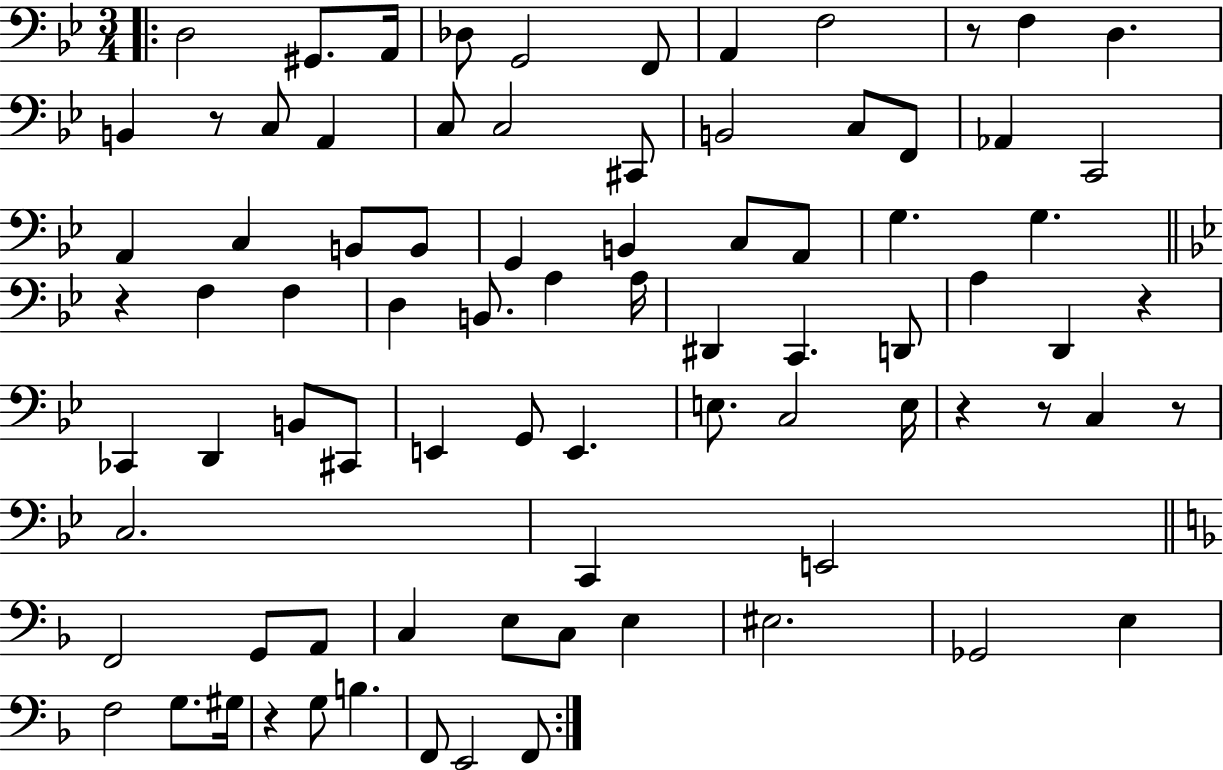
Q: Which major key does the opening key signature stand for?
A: Bb major